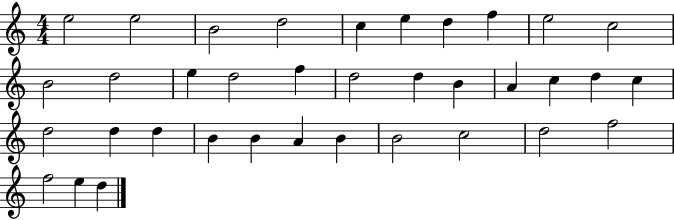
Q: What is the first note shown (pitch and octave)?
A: E5